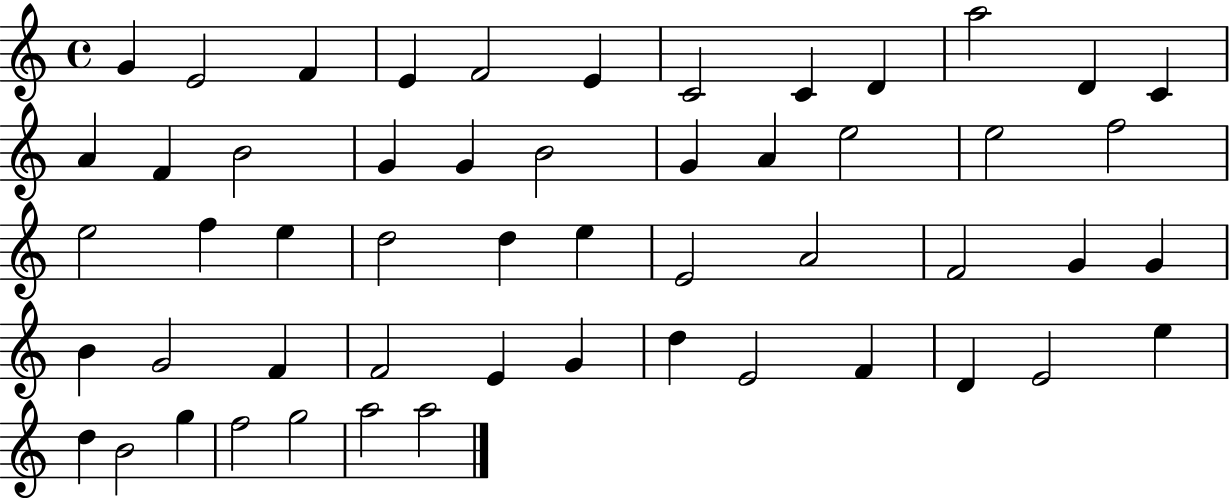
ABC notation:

X:1
T:
M:C
L:1/8
K:C
G2 E4 F2 | E2 F4 E2 | C4 C2 D2 | a4 D2 C2 |
A2 F2 B4 | G2 G2 B4 | G2 A2 e4 | e4 f4 |
e4 f2 e2 | d4 d2 e2 | E4 A4 | F4 G2 G2 |
B2 G4 F2 | F4 E2 G2 | d2 E4 F2 | D2 E4 e2 |
d2 B4 g2 | f4 g4 | a4 a4 |]